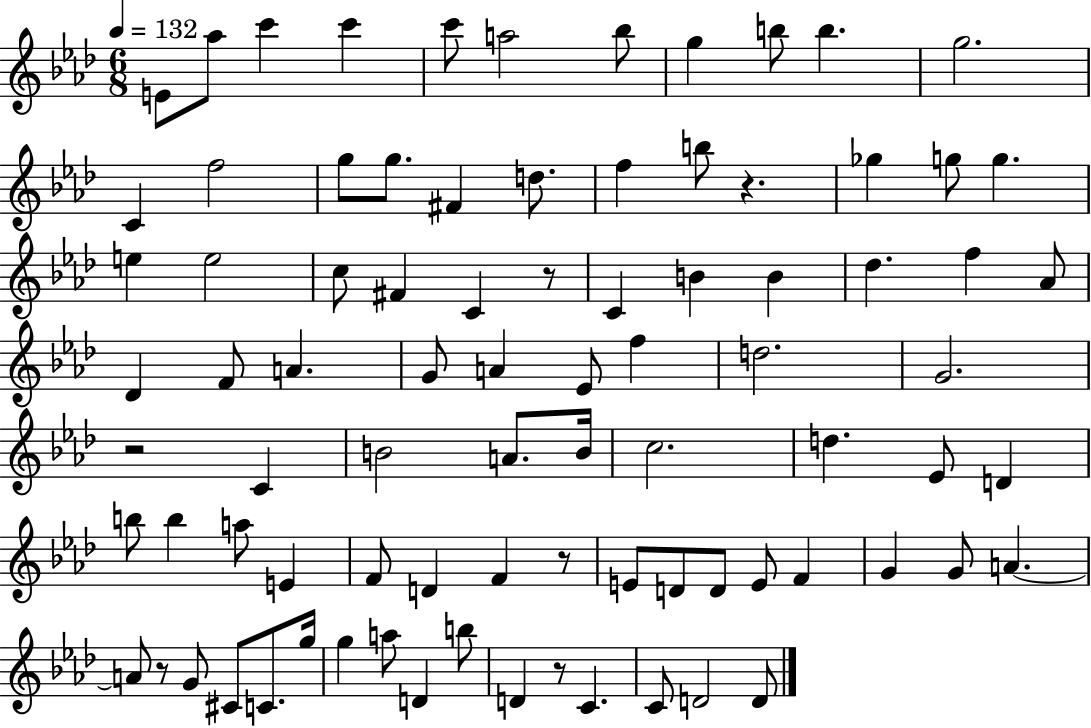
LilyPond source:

{
  \clef treble
  \numericTimeSignature
  \time 6/8
  \key aes \major
  \tempo 4 = 132
  e'8 aes''8 c'''4 c'''4 | c'''8 a''2 bes''8 | g''4 b''8 b''4. | g''2. | \break c'4 f''2 | g''8 g''8. fis'4 d''8. | f''4 b''8 r4. | ges''4 g''8 g''4. | \break e''4 e''2 | c''8 fis'4 c'4 r8 | c'4 b'4 b'4 | des''4. f''4 aes'8 | \break des'4 f'8 a'4. | g'8 a'4 ees'8 f''4 | d''2. | g'2. | \break r2 c'4 | b'2 a'8. b'16 | c''2. | d''4. ees'8 d'4 | \break b''8 b''4 a''8 e'4 | f'8 d'4 f'4 r8 | e'8 d'8 d'8 e'8 f'4 | g'4 g'8 a'4.~ | \break a'8 r8 g'8 cis'8 c'8. g''16 | g''4 a''8 d'4 b''8 | d'4 r8 c'4. | c'8 d'2 d'8 | \break \bar "|."
}